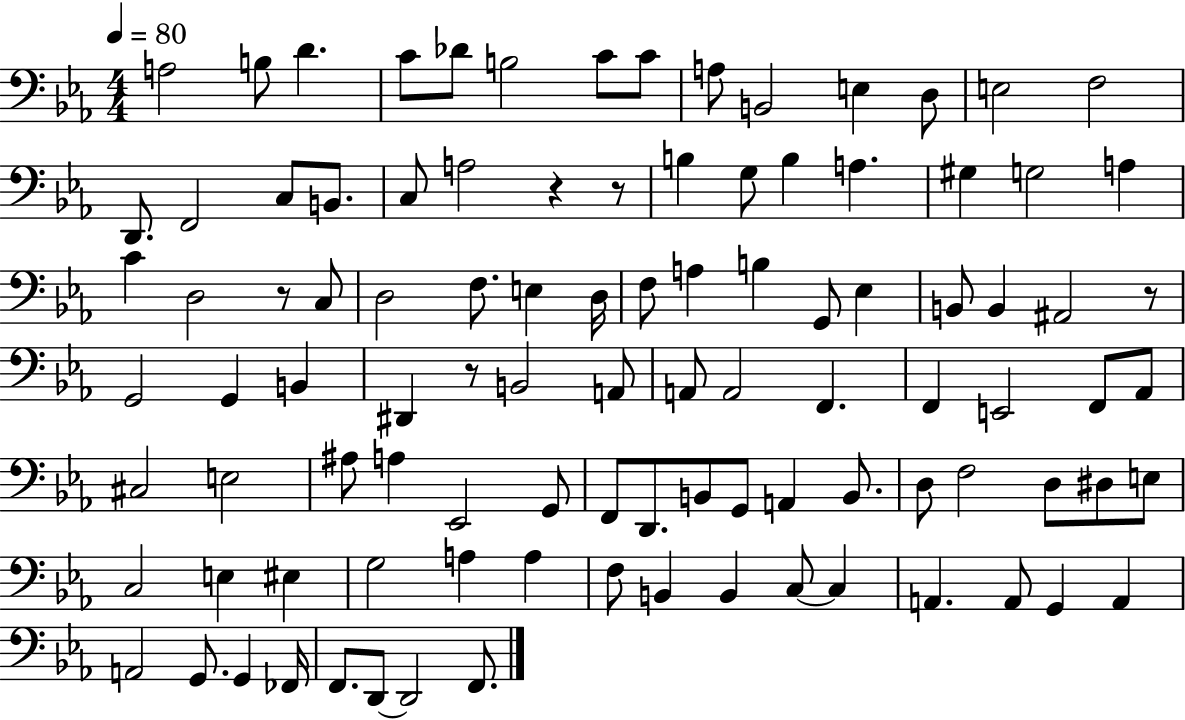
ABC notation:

X:1
T:
M:4/4
L:1/8
Q:1/4=80
K:Eb clef=bass
=A,4 =B, D3 | C _D =B,4 C C | =A, =B,,4 =E,2 D, | =E,4 F,4 |
D,,3/2 F,,4 C, =B,,3/2 | C, =A,4 z2 z | =B,2 G, =B,2 =A,3 | ^G,2 =G,4 =A,2 |
C2 D,4 z C, | D,4 F,3/2 =E,2 D,/2 | F, =A,2 =B,2 G,, E,2 | =B,, =B,,2 ^A,,4 z |
G,,4 G,,2 =B,,2 | ^D,,2 z =B,,4 =A,, | =A,, =A,,4 F,,3 | F,,2 =E,,4 F,, A,, |
^C,4 =E,4 | ^A, =A,2 E,,4 G,, | F,, D,,3/2 =B,, G,, =A,,2 =B,,3/2 | D, F,4 D, ^D, =E, |
C,4 =E,2 ^E,2 | G,4 =A,2 =A,2 | F, =B,,2 =B,,2 C,- C,2 | =A,,3 =A,, G,,2 =A,,2 |
=A,,4 G,,3/2 G,,2 _F,,/2 | F,,3/2 D,,- D,,4 F,,3/2 |]